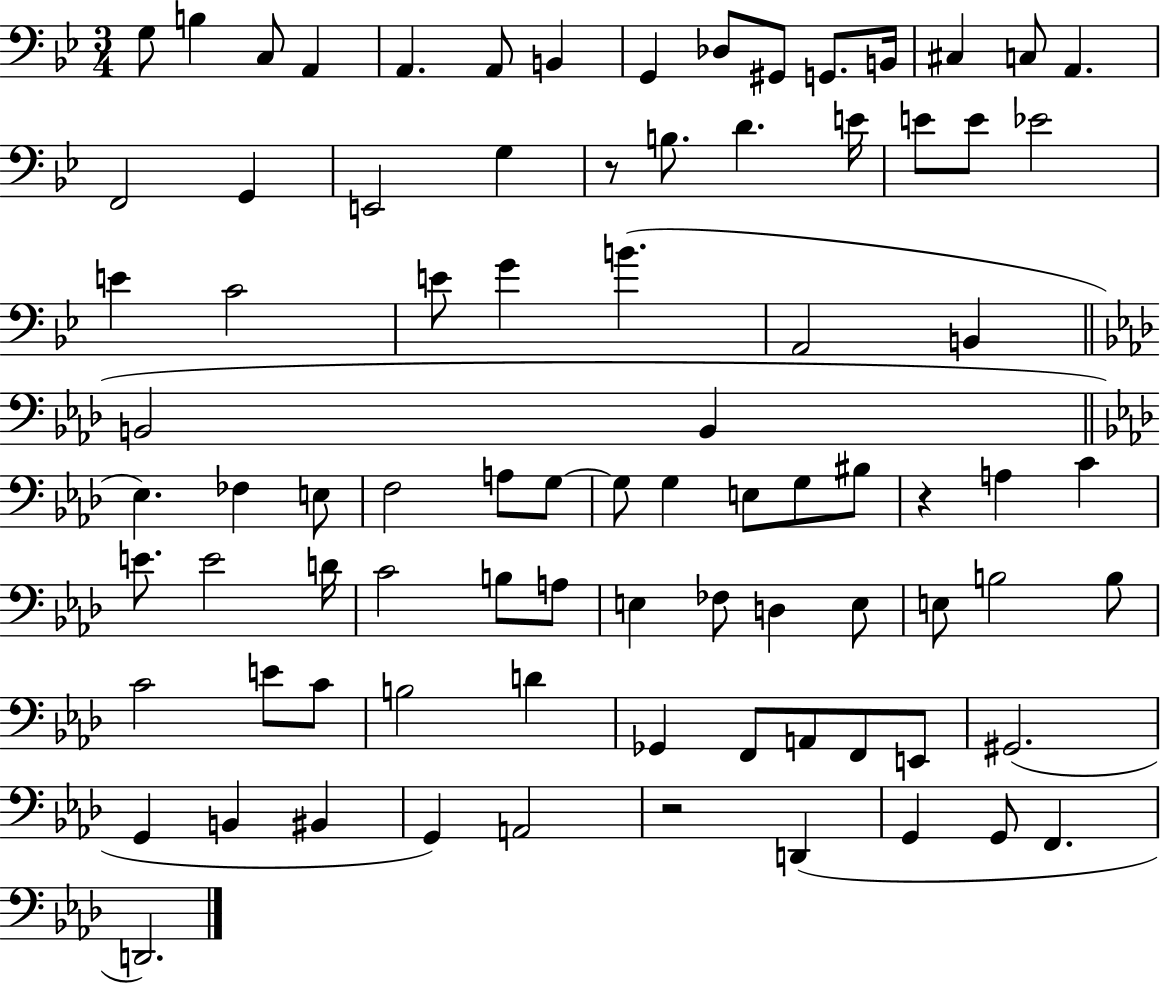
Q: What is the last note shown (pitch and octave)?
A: D2